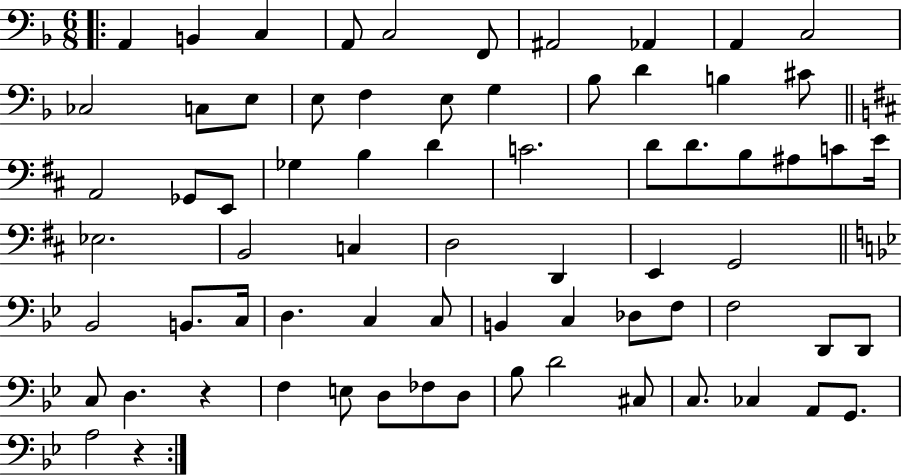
{
  \clef bass
  \numericTimeSignature
  \time 6/8
  \key f \major
  \repeat volta 2 { \bar ".|:" a,4 b,4 c4 | a,8 c2 f,8 | ais,2 aes,4 | a,4 c2 | \break ces2 c8 e8 | e8 f4 e8 g4 | bes8 d'4 b4 cis'8 | \bar "||" \break \key d \major a,2 ges,8 e,8 | ges4 b4 d'4 | c'2. | d'8 d'8. b8 ais8 c'8 e'16 | \break ees2. | b,2 c4 | d2 d,4 | e,4 g,2 | \break \bar "||" \break \key g \minor bes,2 b,8. c16 | d4. c4 c8 | b,4 c4 des8 f8 | f2 d,8 d,8 | \break c8 d4. r4 | f4 e8 d8 fes8 d8 | bes8 d'2 cis8 | c8. ces4 a,8 g,8. | \break a2 r4 | }
}